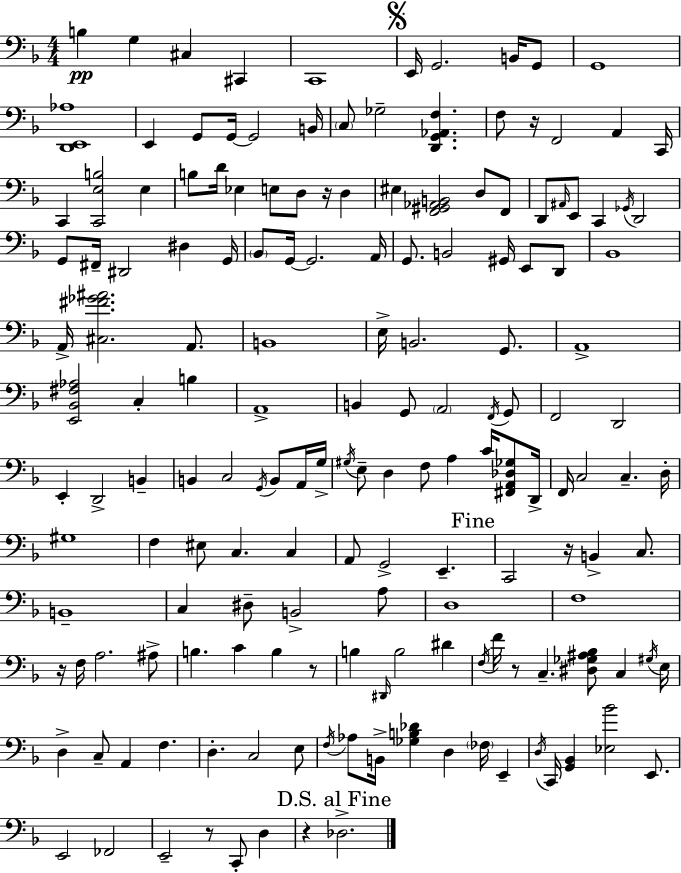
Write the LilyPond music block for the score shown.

{
  \clef bass
  \numericTimeSignature
  \time 4/4
  \key d \minor
  b4\pp g4 cis4 cis,4 | c,1 | \mark \markup { \musicglyph "scripts.segno" } e,16 g,2. b,16 g,8 | g,1 | \break <d, e, aes>1 | e,4 g,8 g,16~ g,2 b,16 | \parenthesize c8 ges2-- <d, g, aes, f>4. | f8 r16 f,2 a,4 c,16 | \break c,4 <c, e b>2 e4 | b8 d'16 ees4 e8 d8 r16 d4 | eis4 <f, gis, aes, b,>2 d8 f,8 | d,8 \grace { ais,16 } e,8 c,4 \acciaccatura { ges,16 } d,2 | \break g,8 fis,16-- dis,2 dis4 g,16 | \parenthesize bes,8 g,16~ g,2. a,16 | g,8. b,2 gis,16 e,8 d,8 | bes,1 | \break a,16-> <cis fis' ges' ais'>2. a,8. | b,1 | e16-> b,2. g,8. | a,1-> | \break <e, bes, fis aes>2 c4-. b4 | a,1-> | b,4 g,8 \parenthesize a,2 \acciaccatura { f,16 } g,8 | f,2 d,2 | \break e,4-. d,2-> b,4-- | b,4 c2 \acciaccatura { g,16 } b,8 a,16 g16-> | \acciaccatura { gis16 } e8-- d4 f8 a4 c'16 <fis, a, des ges>8 d,16-> | f,16 c2 c4.-- d16-. | \break gis1 | f4 eis8 c4. c4 | a,8 g,2-> e,4.-- | \once \override Score.RehearsalMark.break-visibility = #begin-of-line-invisible \once \override Score.RehearsalMark.self-alignment-X = #RIGHT \mark "Fine" c,2 r16 b,4-> c8. | \break b,1-- | c4 dis8-- b,2-> a8 | d1 | f1 | \break r16 f16 a2. ais8-> | b4. c'4 b4 r8 | b4 \grace { dis,16 } b2 dis'4 | \acciaccatura { f16 } f'16 r8 c4.-- <dis ges ais bes>8 c4 \acciaccatura { gis16 } e16 | \break d4-> c8-- a,4 f4. | d4.-. c2 e8 | \acciaccatura { f16 } aes8 b,16-> <ges b des'>4 d4 \parenthesize fes16 e,4-- | \acciaccatura { d16 } c,16 <g, bes,>4 <ees bes'>2 e,8. | \break e,2 fes,2 | e,2-- r8 c,8-. d4 | r4 des2.-> | \once \override Score.RehearsalMark.break-visibility = #begin-of-line-invisible \once \override Score.RehearsalMark.self-alignment-X = #RIGHT \mark "D.S. al Fine" \bar "|."
}